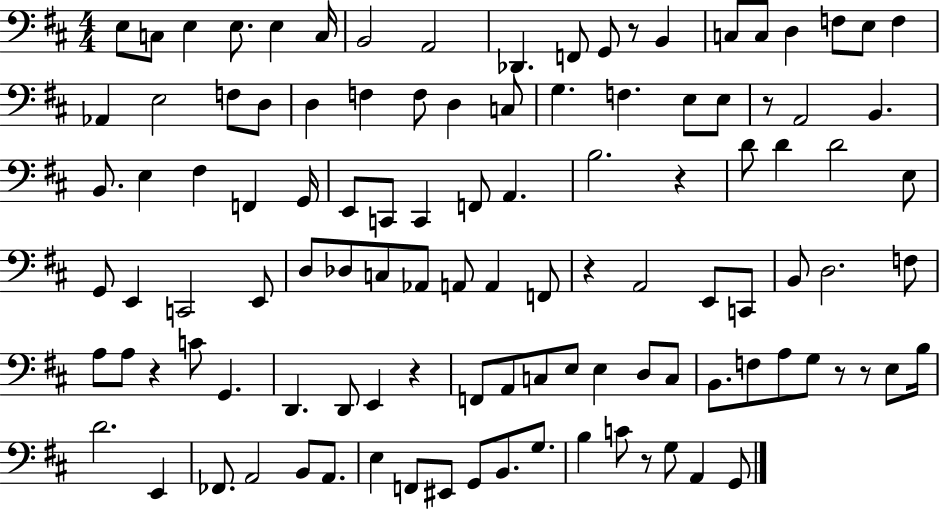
E3/e C3/e E3/q E3/e. E3/q C3/s B2/h A2/h Db2/q. F2/e G2/e R/e B2/q C3/e C3/e D3/q F3/e E3/e F3/q Ab2/q E3/h F3/e D3/e D3/q F3/q F3/e D3/q C3/e G3/q. F3/q. E3/e E3/e R/e A2/h B2/q. B2/e. E3/q F#3/q F2/q G2/s E2/e C2/e C2/q F2/e A2/q. B3/h. R/q D4/e D4/q D4/h E3/e G2/e E2/q C2/h E2/e D3/e Db3/e C3/e Ab2/e A2/e A2/q F2/e R/q A2/h E2/e C2/e B2/e D3/h. F3/e A3/e A3/e R/q C4/e G2/q. D2/q. D2/e E2/q R/q F2/e A2/e C3/e E3/e E3/q D3/e C3/e B2/e. F3/e A3/e G3/e R/e R/e E3/e B3/s D4/h. E2/q Fb2/e. A2/h B2/e A2/e. E3/q F2/e E#2/e G2/e B2/e. G3/e. B3/q C4/e R/e G3/e A2/q G2/e